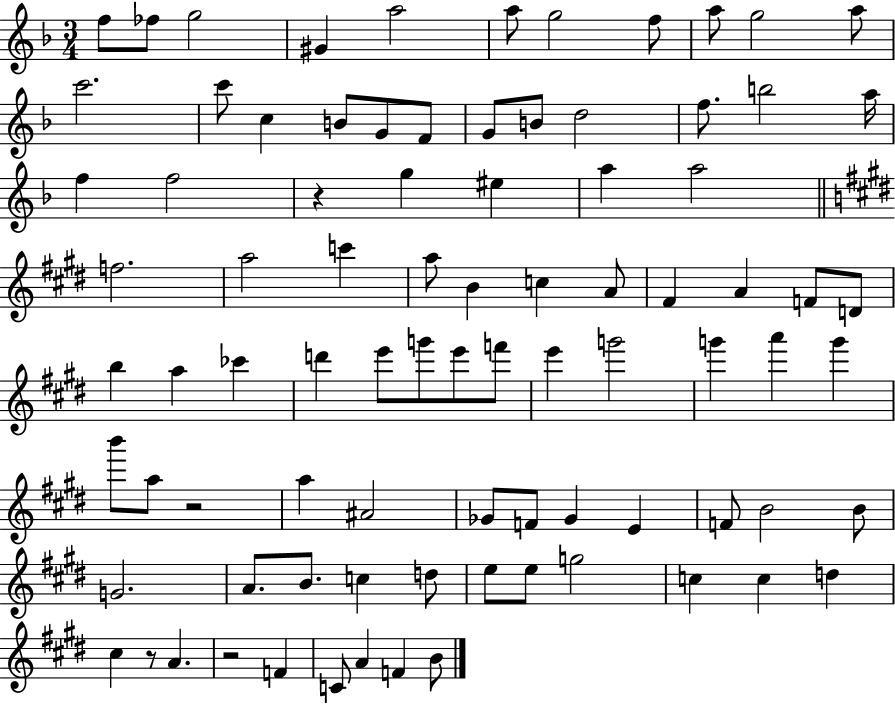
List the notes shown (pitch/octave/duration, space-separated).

F5/e Fb5/e G5/h G#4/q A5/h A5/e G5/h F5/e A5/e G5/h A5/e C6/h. C6/e C5/q B4/e G4/e F4/e G4/e B4/e D5/h F5/e. B5/h A5/s F5/q F5/h R/q G5/q E#5/q A5/q A5/h F5/h. A5/h C6/q A5/e B4/q C5/q A4/e F#4/q A4/q F4/e D4/e B5/q A5/q Cb6/q D6/q E6/e G6/e E6/e F6/e E6/q G6/h G6/q A6/q G6/q B6/e A5/e R/h A5/q A#4/h Gb4/e F4/e Gb4/q E4/q F4/e B4/h B4/e G4/h. A4/e. B4/e. C5/q D5/e E5/e E5/e G5/h C5/q C5/q D5/q C#5/q R/e A4/q. R/h F4/q C4/e A4/q F4/q B4/e